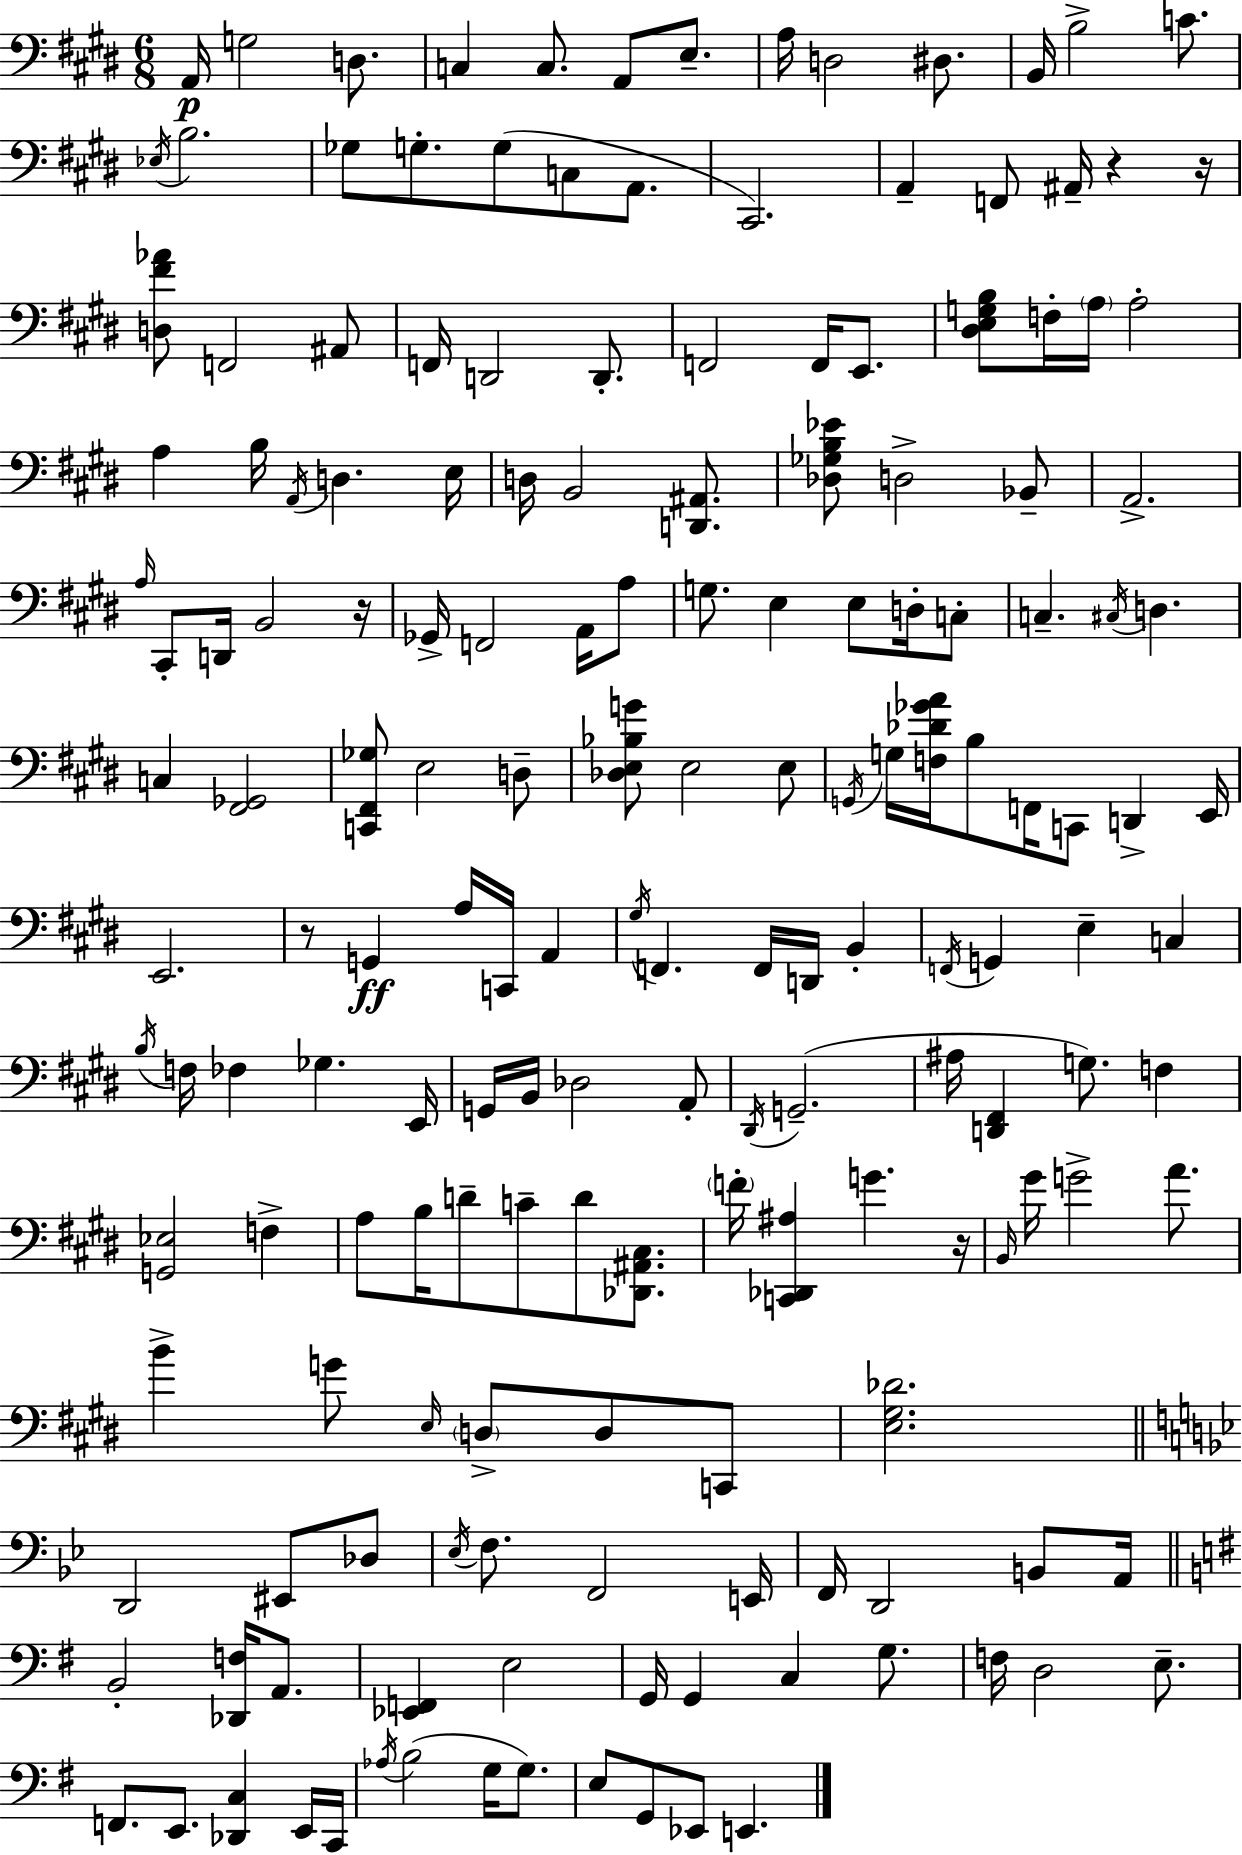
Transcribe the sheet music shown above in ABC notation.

X:1
T:
M:6/8
L:1/8
K:E clef=bass
!p!A,,/2 =G,4 =D,3/2 | =C,2 =C,3/2 A,, !tenuto!E,3/2 | A,/2 =D,4 ^D,3/2 | B,,/2 !accent!B,4 =C3/2 |
{/_E,/2} B,6 | _G, .=G,3/2 (=G, =C, A,,3/2 | C,,6) | !tenuto!A,,2 =F,, !tenuto!^A,,/2 z2 z/2 |
[=D,F_A] =F,,4 ^A,, | =F,,/2 =D,,4 .=D,,3/2 | =F,,4 =F,,/2 E,,3/2 | [D,E,=G,B,] .=F,/2 A,/2 .A,4 |
A,2 B,/2 {/A,,/2} =D,3 E,/2 | =D,/2 B,,4 [=D,,^A,,]3/2 | [_D,_G,B,_E] !accent!=D,4 !tenuto!_B,, | !accent!A,,6 |
{A,/2} .C,, =D,,/2 B,,4 z/2 | !accent!_G,,/2 =F,,4 A,,/2 A, | =G,3/2 E,2 E, .=D,/2 .=C, | !tenuto!=C,3 {/^C,/2} =D,3 |
=C,2 [F,,_G,,]4 | [=C,,F,,_G,] E,4 !tenuto!=D, | [_D,E,_B,=G] E,4 E, | {/=G,,/2} =G,/2 [=F,_D_GA]/2 B, =F,,/2 =C,, !accent!=D,,2 E,,/2 |
E,,6 | z !ff!=G,,2 A,/2 =C,,/2 A,,2 | {/G,/2} =F,,3 =F,,/2 =D,,/2 .B,,2 | {/=F,,/2} =G,,2 !tenuto!E,2 =C,2 |
{/B,/2} =F,/2 _F,2 _G,3 E,,/2 | =G,,/2 B,,/2 _D,4 .A,, | {/D,,/2} (!tenuto!=G,,6 | ^A,/2 [=D,,F,,]2 =G,3/2) =F,2 |
[=G,,_E,]4 !accent!=F,2 | A, B,/2 !tenuto!=D !tenuto!=C =D [_D,,^A,,^C,]3/2 | .=F/2 [=C,,_D,,^A,]2 =G3 z/2 | {B,,/2} G/2 !accent!=G4 A3/2 |
!accent!B2 =G {E,/2} !accent!=D, =D, =C,, | [E,G,_D]6 ||
K:Bb clef=bass
D,,4 ^E,, _D, | {/E,/2} F,3/2 F,,4 =E,,/2 | F,,/2 D,,4 =B,, A,,/2 ||
K:G clef=bass
.B,,4 [_D,,=F,]/2 A,,3/2 | [_E,,=F,,]2 =E,4 | G,,/2 G,,2 C,2 G,3/2 | =F,/2 D,4 !tenuto!E,3/2 |
=F,,3/2 E,,3/2 [_D,,C,]2 E,,/2 C,,/2 | {/_A,/2} (B,4 G,/2 G,3/2) | E, G,, _E,, =E,,3 |]